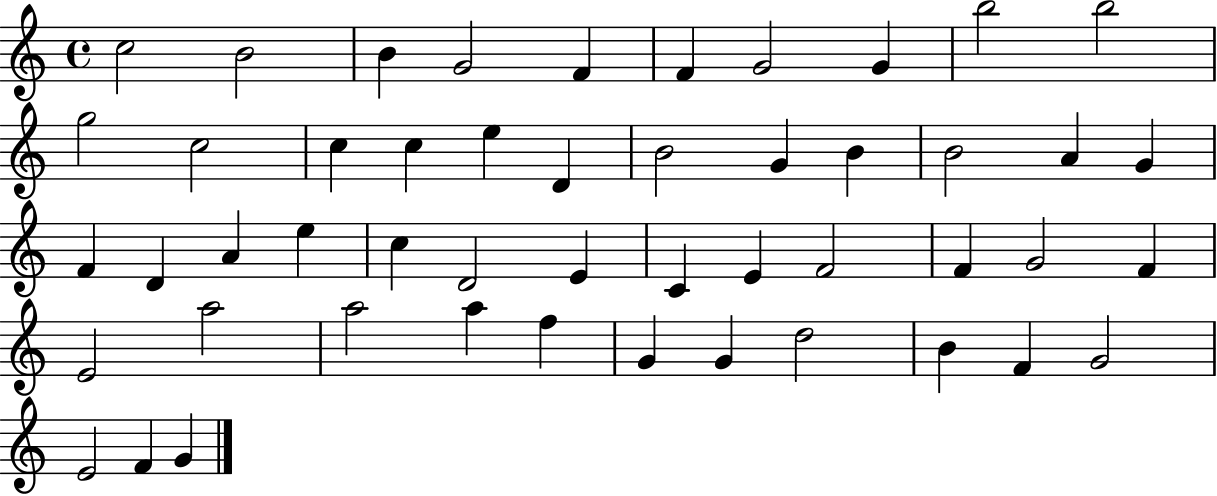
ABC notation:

X:1
T:
M:C
L:1/8
K:C
c4 B4 | B2 G4 F2 | F2 G4 G2 | b4 b4 |
g4 c4 | c2 c2 e2 D2 | B4 G2 B2 | B4 A2 G2 |
F2 D2 A2 e2 | c2 D4 E2 | C2 E2 F4 | F2 G4 F2 |
E4 a4 | a4 a2 f2 | G2 G2 d4 | B2 F2 G4 |
E4 F2 G2 |]